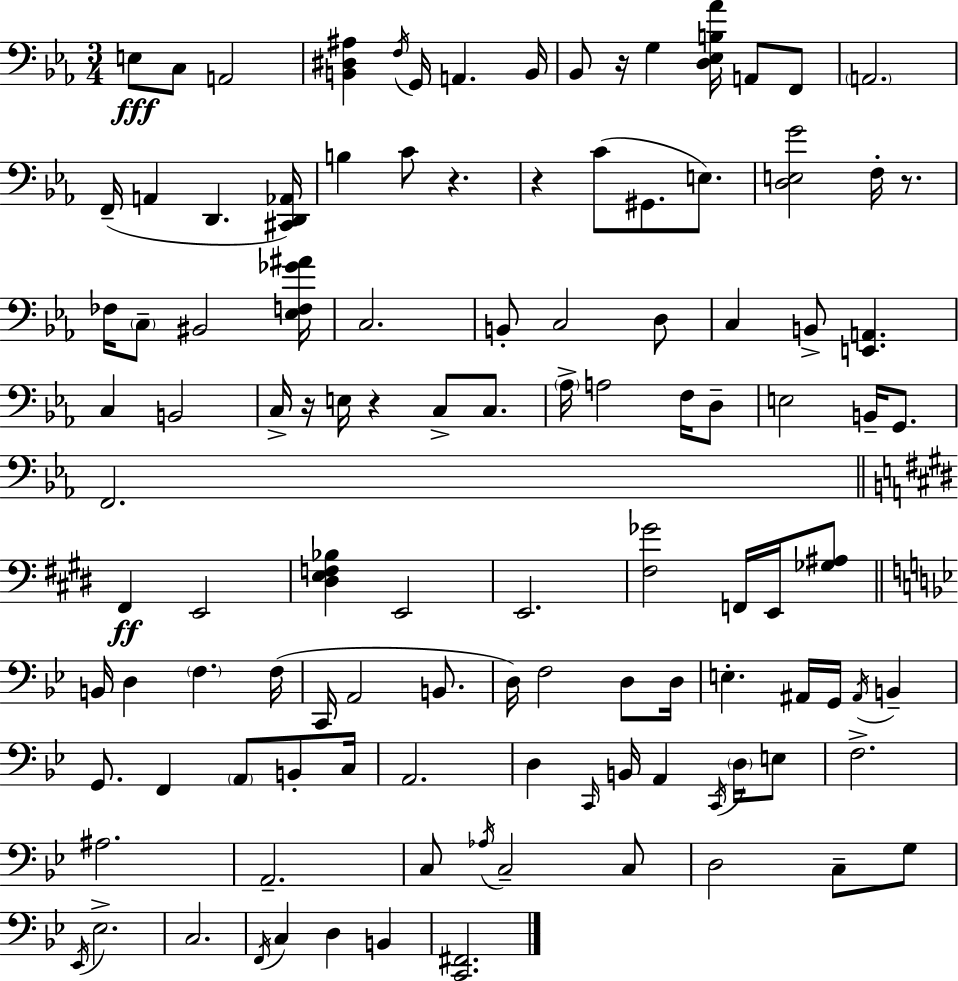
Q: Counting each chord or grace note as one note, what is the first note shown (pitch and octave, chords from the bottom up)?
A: E3